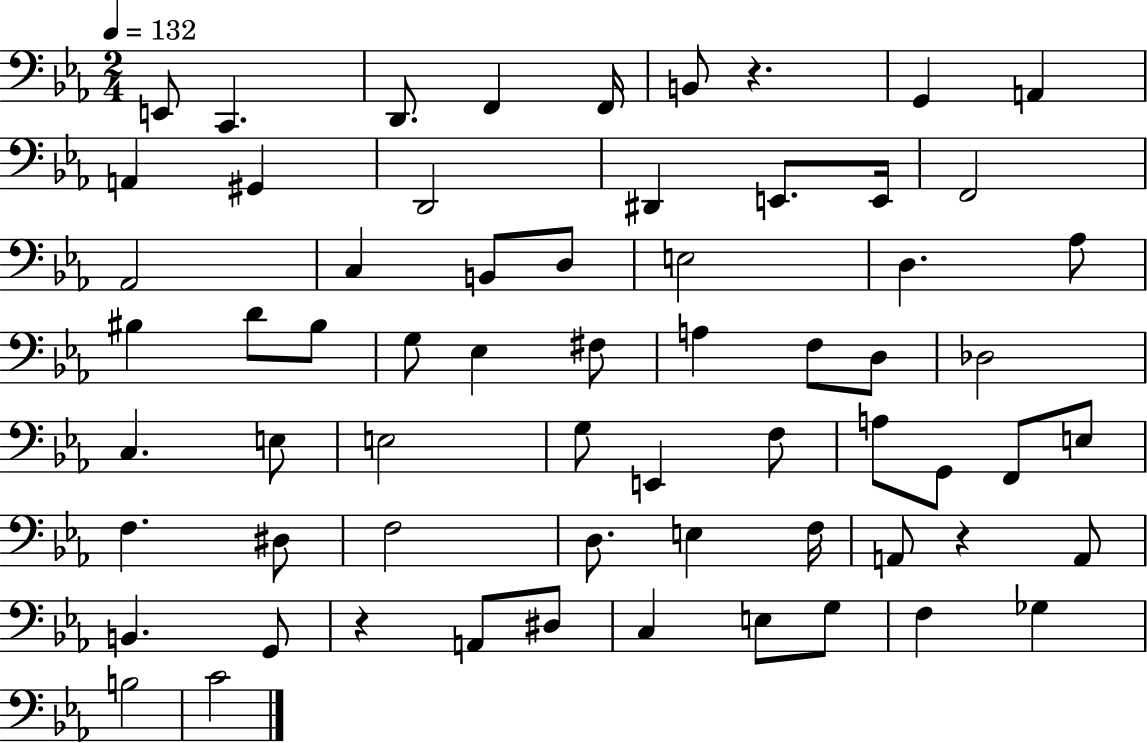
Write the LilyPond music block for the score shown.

{
  \clef bass
  \numericTimeSignature
  \time 2/4
  \key ees \major
  \tempo 4 = 132
  e,8 c,4. | d,8. f,4 f,16 | b,8 r4. | g,4 a,4 | \break a,4 gis,4 | d,2 | dis,4 e,8. e,16 | f,2 | \break aes,2 | c4 b,8 d8 | e2 | d4. aes8 | \break bis4 d'8 bis8 | g8 ees4 fis8 | a4 f8 d8 | des2 | \break c4. e8 | e2 | g8 e,4 f8 | a8 g,8 f,8 e8 | \break f4. dis8 | f2 | d8. e4 f16 | a,8 r4 a,8 | \break b,4. g,8 | r4 a,8 dis8 | c4 e8 g8 | f4 ges4 | \break b2 | c'2 | \bar "|."
}